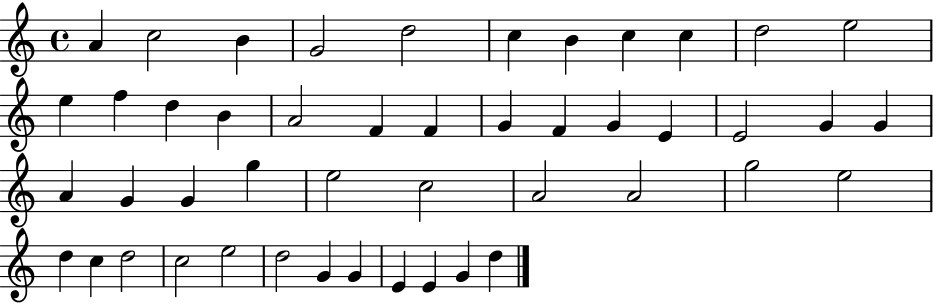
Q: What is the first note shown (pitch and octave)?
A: A4